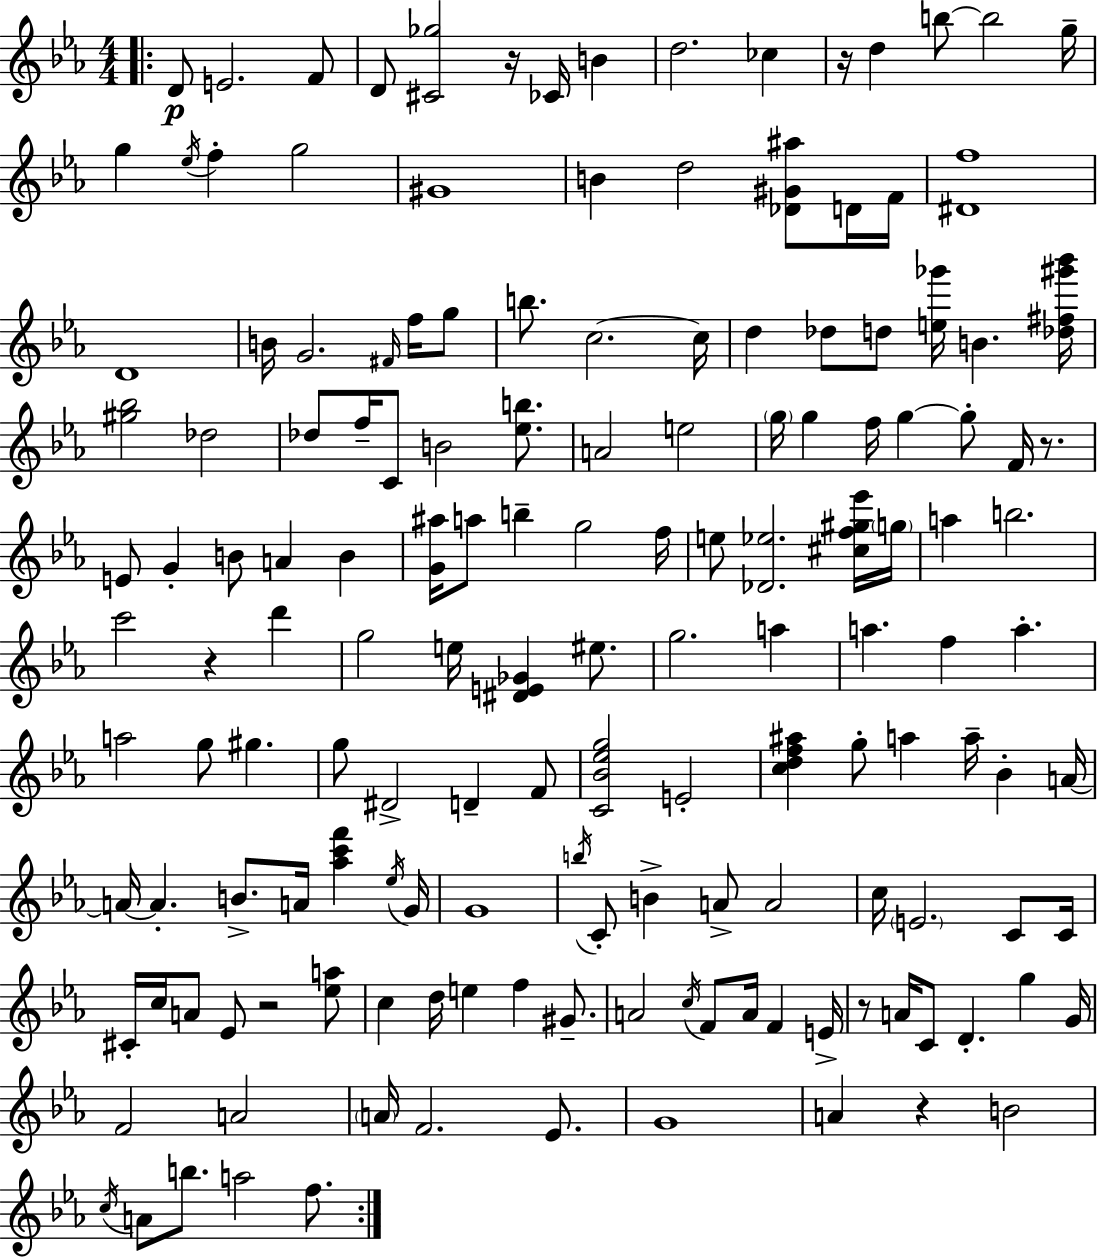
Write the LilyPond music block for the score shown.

{
  \clef treble
  \numericTimeSignature
  \time 4/4
  \key ees \major
  \repeat volta 2 { \bar ".|:" d'8\p e'2. f'8 | d'8 <cis' ges''>2 r16 ces'16 b'4 | d''2. ces''4 | r16 d''4 b''8~ b''2 g''16-- | \break g''4 \acciaccatura { ees''16 } f''4-. g''2 | gis'1 | b'4 d''2 <des' gis' ais''>8 d'16 f'16 | <dis' f''>1 | \break d'1 | b'16 g'2. \grace { fis'16 } f''16 g''8 | b''8. c''2.~ c''16 | d''4 des''8 d''8 <e'' ges'''>16 b'4. <des'' fis'' gis''' bes'''>16 | \break <gis'' bes''>2 des''2 | des''8 f''16-- c'8 b'2 <ees'' b''>8. | a'2 e''2 | \parenthesize g''16 g''4 f''16 g''4~ g''8-. f'16 r8. | \break e'8 g'4-. b'8 a'4 b'4 | <g' ais''>16 a''8 b''4-- g''2 f''16 | e''8 <des' ees''>2. <cis'' f'' gis'' ees'''>16 \parenthesize g''16 | a''4 b''2. | \break c'''2 r4 d'''4 | g''2 e''16 <dis' e' ges'>4 eis''8. | g''2. a''4 | a''4. f''4 a''4.-. | \break a''2 g''8 gis''4. | g''8 dis'2-> d'4-- f'8 | <c' bes' ees'' g''>2 e'2-. | <c'' d'' f'' ais''>4 g''8-. a''4 a''16-- bes'4-. a'16~ | \break a'16~ a'4.-. b'8.-> a'16 <aes'' c''' f'''>4 \acciaccatura { ees''16 } g'16 | g'1 | \acciaccatura { b''16 } c'8-. b'4-> a'8-> a'2 | c''16 \parenthesize e'2. c'8 c'16 | \break cis'16-. c''16 a'8 ees'8 r2 <ees'' a''>8 | c''4 d''16 e''4 f''4 gis'8.-- | a'2 \acciaccatura { c''16 } f'8 a'16 f'4 e'16-> | r8 a'16 c'8 d'4.-. g''4 g'16 | \break f'2 a'2 | \parenthesize a'16 f'2. ees'8. | g'1 | a'4 r4 b'2 | \break \acciaccatura { c''16 } a'8 b''8. a''2 f''8. | }
}